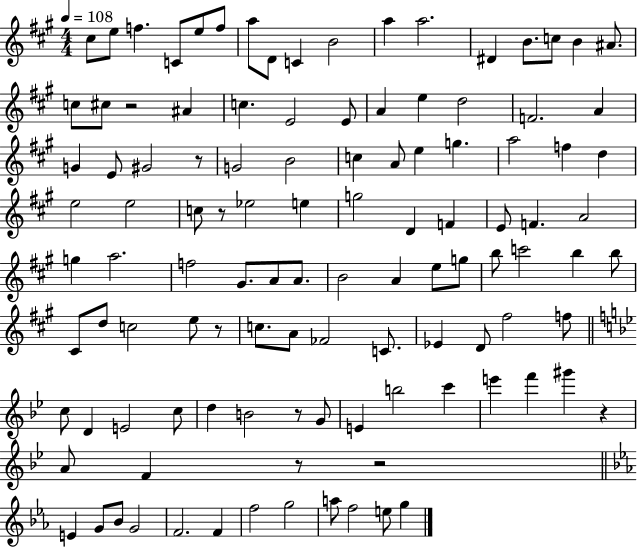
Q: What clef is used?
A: treble